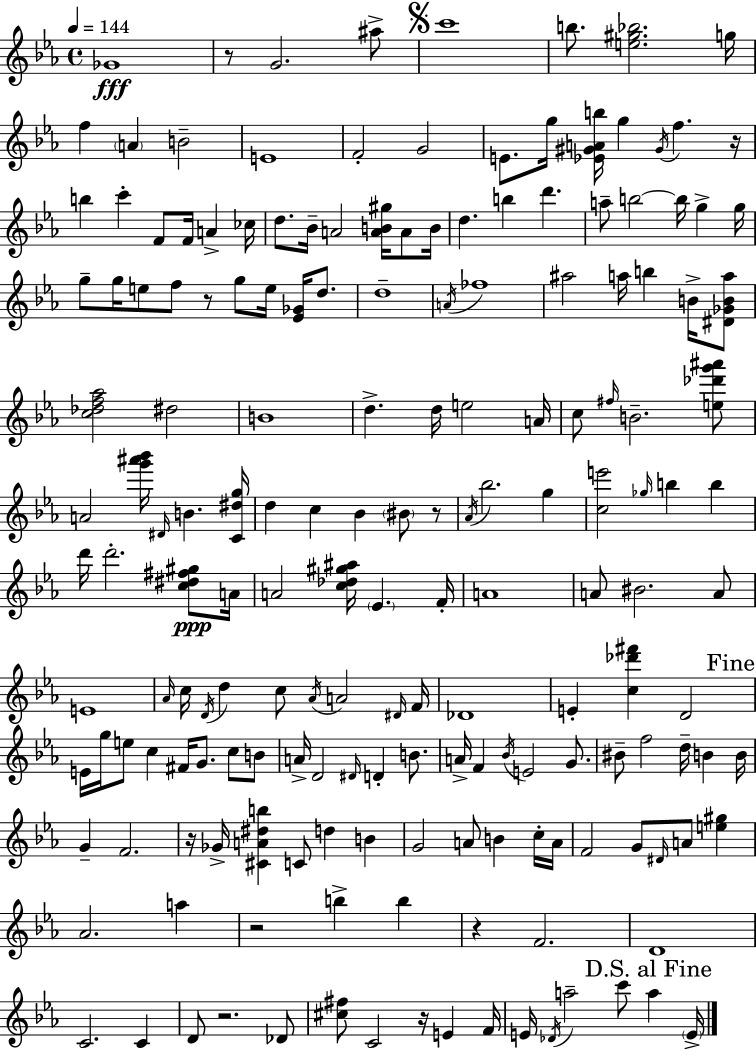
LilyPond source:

{
  \clef treble
  \time 4/4
  \defaultTimeSignature
  \key ees \major
  \tempo 4 = 144
  ges'1\fff | r8 g'2. ais''8-> | \mark \markup { \musicglyph "scripts.segno" } c'''1 | b''8. <e'' gis'' bes''>2. g''16 | \break f''4 \parenthesize a'4 b'2-- | e'1 | f'2-. g'2 | e'8. g''16 <ees' gis' a' b''>16 g''4 \acciaccatura { gis'16 } f''4. r16 | \break b''4 c'''4-. f'8 f'16 a'4-> ces''16 | d''8. bes'16-- a'2 <a' b' gis''>16 a'8 b'16 | d''4. b''4 d'''4. | a''8-- b''2~ b''16 g''4-> g''16 | \break g''8-- g''16 e''8 f''8 r8 g''8 e''16 <ees' ges'>16 d''8. | d''1-- | \acciaccatura { a'16 } fes''1 | ais''2 a''16 b''4 b'16-> <dis' ges' b' a''>8 | \break <c'' des'' f'' aes''>2 dis''2 | b'1 | d''4.-> d''16 e''2 a'16 | c''8 \grace { fis''16 } b'2.-- <e'' des''' g''' ais'''>8 | \break a'2 <g''' ais''' bes'''>16 \grace { dis'16 } b'4. <c' dis'' g''>16 | d''4 c''4 bes'4 \parenthesize bis'8 r8 | \acciaccatura { aes'16 } bes''2. g''4 | <c'' e'''>2 \grace { ges''16 } b''4 b''4 | \break d'''16 d'''2.-. <c'' dis'' fis'' gis''>8\ppp a'16 | a'2 <c'' des'' gis'' ais''>16 \parenthesize ees'4. f'16-. | a'1 | a'8 bis'2. a'8 | \break e'1 | \grace { aes'16 } c''16 \acciaccatura { d'16 } d''4 c''8 \acciaccatura { aes'16 } a'2 \grace { dis'16 } f'16 | des'1 | e'4-. <c'' des''' fis'''>4 d'2 | \break \once \override Score.RehearsalMark.break-visibility = #begin-of-line-invisible \once \override Score.RehearsalMark.self-alignment-X = #RIGHT \mark "Fine" e'16 g''16 e''8 c''4 fis'16 g'8. c''8 b'8 | a'16-> d'2 \grace { dis'16 } d'4-. b'8. | a'16-> f'4 \acciaccatura { bes'16 } e'2 g'8. | bis'8-- f''2 d''16-- b'4 b'16 | \break g'4-- f'2. | r16 ges'16-> <cis' a' dis'' b''>4 c'8 d''4 b'4 | g'2 a'8 b'4 c''16-. a'16 | f'2 g'8 \grace { dis'16 } a'8 <e'' gis''>4 | \break aes'2. a''4 | r2 b''4-> b''4 | r4 f'2. | d'1 | \break c'2. c'4 | d'8 r2. des'8 | <cis'' fis''>8 c'2 r16 e'4 f'16 | e'16 \acciaccatura { des'16 } a''2-- c'''8 a''4 \parenthesize e'16-> | \break \once \override Score.RehearsalMark.break-visibility = #begin-of-line-invisible \once \override Score.RehearsalMark.self-alignment-X = #RIGHT \mark "D.S. al Fine" \bar "|."
}